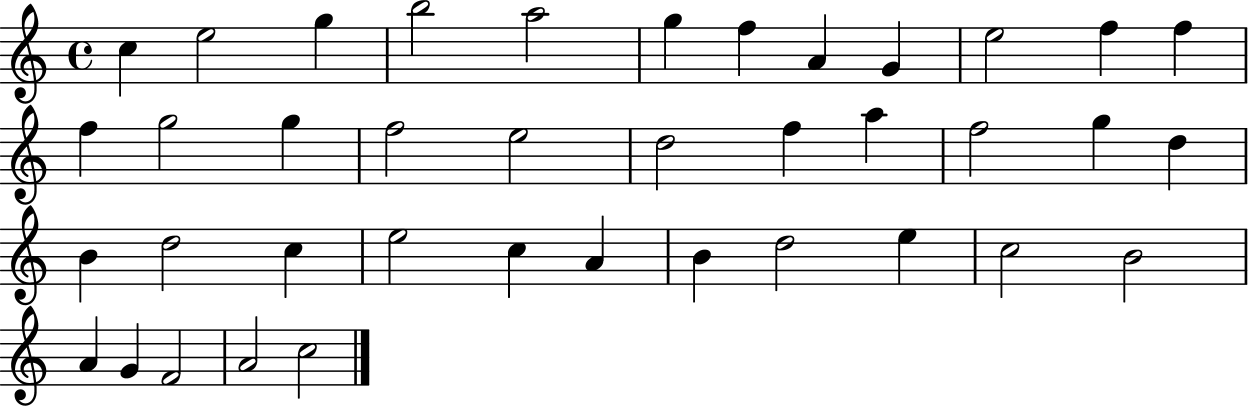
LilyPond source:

{
  \clef treble
  \time 4/4
  \defaultTimeSignature
  \key c \major
  c''4 e''2 g''4 | b''2 a''2 | g''4 f''4 a'4 g'4 | e''2 f''4 f''4 | \break f''4 g''2 g''4 | f''2 e''2 | d''2 f''4 a''4 | f''2 g''4 d''4 | \break b'4 d''2 c''4 | e''2 c''4 a'4 | b'4 d''2 e''4 | c''2 b'2 | \break a'4 g'4 f'2 | a'2 c''2 | \bar "|."
}